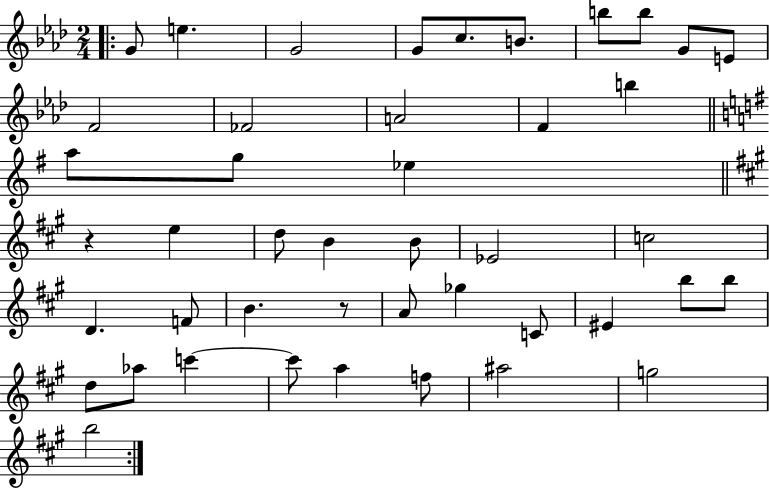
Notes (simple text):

G4/e E5/q. G4/h G4/e C5/e. B4/e. B5/e B5/e G4/e E4/e F4/h Fb4/h A4/h F4/q B5/q A5/e G5/e Eb5/q R/q E5/q D5/e B4/q B4/e Eb4/h C5/h D4/q. F4/e B4/q. R/e A4/e Gb5/q C4/e E#4/q B5/e B5/e D5/e Ab5/e C6/q C6/e A5/q F5/e A#5/h G5/h B5/h